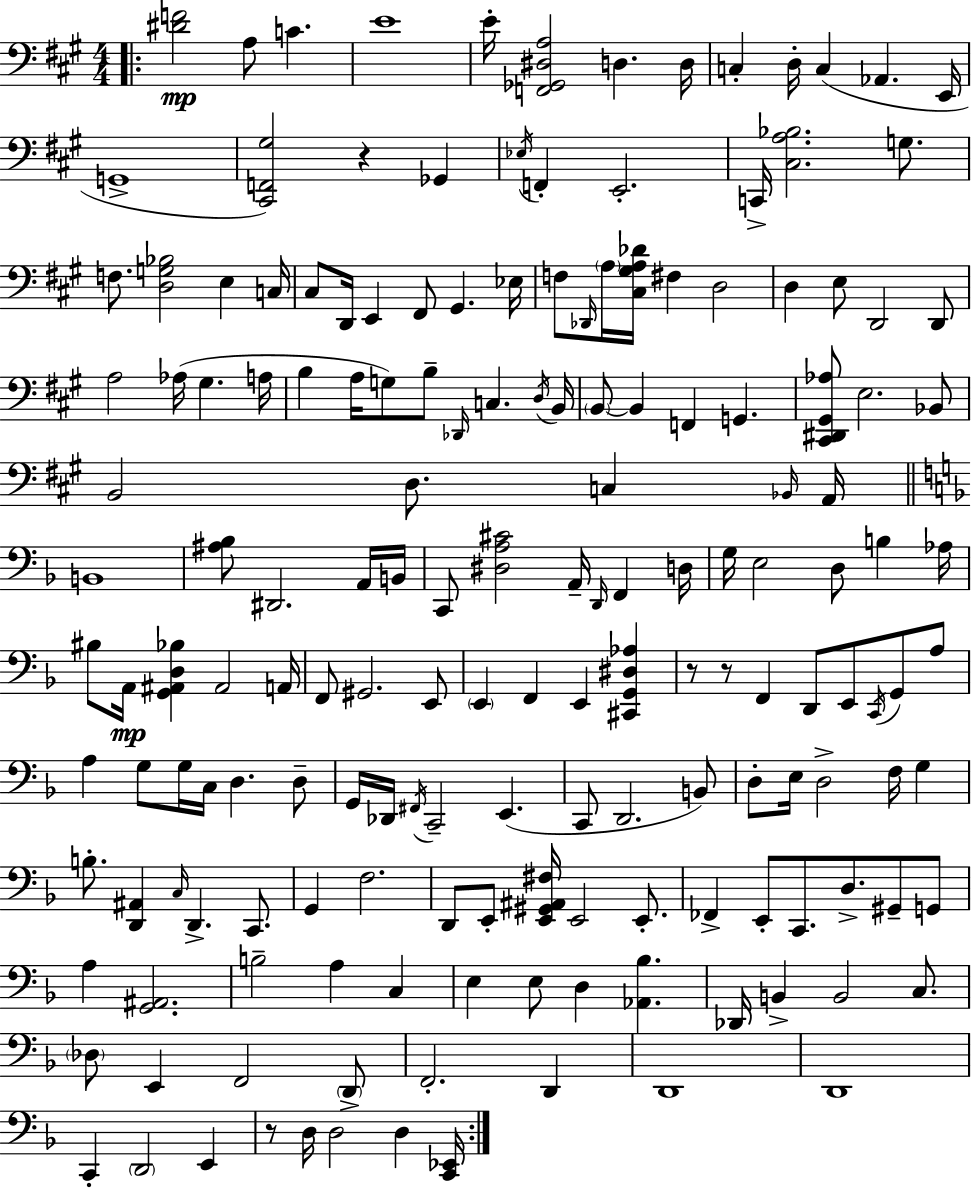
[D#4,F4]/h A3/e C4/q. E4/w E4/s [F2,Gb2,D#3,A3]/h D3/q. D3/s C3/q D3/s C3/q Ab2/q. E2/s G2/w [C#2,F2,G#3]/h R/q Gb2/q {Eb3/s} F2/q E2/h. C2/s [C#3,A3,Bb3]/h. G3/e. F3/e. [D3,G3,Bb3]/h E3/q C3/s C#3/e D2/s E2/q F#2/e G#2/q. Eb3/s F3/e {Db2/s} A3/s [C#3,G#3,A3,Db4]/s F#3/q D3/h D3/q E3/e D2/h D2/e A3/h Ab3/s G#3/q. A3/s B3/q A3/s G3/e B3/e {Db2/s} C3/q. {D3/s} B2/s B2/e B2/q F2/q G2/q. [C#2,D#2,G#2,Ab3]/e E3/h. Bb2/e B2/h D3/e. C3/q {Bb2/s} A2/s B2/w [A#3,Bb3]/e D#2/h. A2/s B2/s C2/e [D#3,A3,C#4]/h A2/s {D2/s} F2/q D3/s G3/s E3/h D3/e B3/q Ab3/s B#3/e A2/s [G2,A#2,D3,Bb3]/q A#2/h A2/s F2/e G#2/h. E2/e E2/q F2/q E2/q [C#2,G2,D#3,Ab3]/q R/e R/e F2/q D2/e E2/e {C2/s} G2/e A3/e A3/q G3/e G3/s C3/s D3/q. D3/e G2/s Db2/s {F#2/s} C2/h E2/q. C2/e D2/h. B2/e D3/e E3/s D3/h F3/s G3/q B3/e. [D2,A#2]/q {C3/s} D2/q. C2/e. G2/q F3/h. D2/e E2/e [E2,G#2,A#2,F#3]/s E2/h E2/e. Fb2/q E2/e C2/e. D3/e. G#2/e G2/e A3/q [G2,A#2]/h. B3/h A3/q C3/q E3/q E3/e D3/q [Ab2,Bb3]/q. Db2/s B2/q B2/h C3/e. Db3/e E2/q F2/h D2/e F2/h. D2/q D2/w D2/w C2/q D2/h E2/q R/e D3/s D3/h D3/q [C2,Eb2]/s